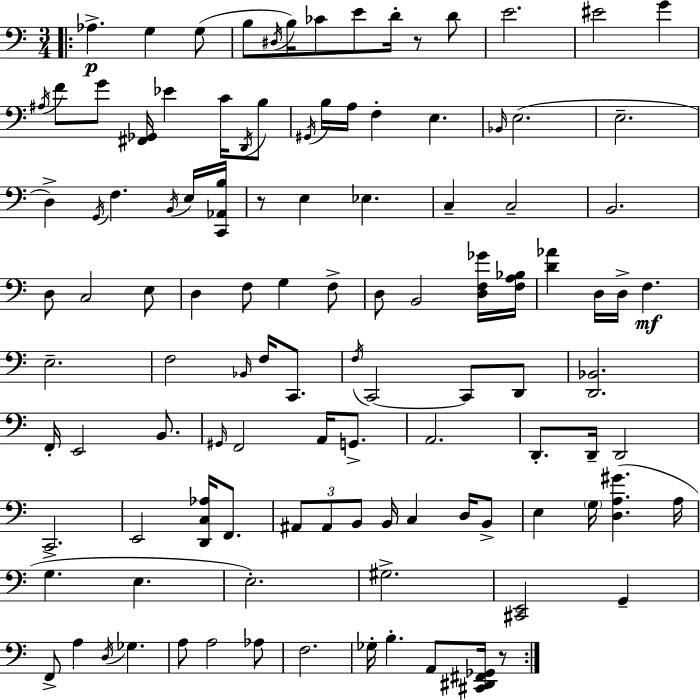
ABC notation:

X:1
T:
M:3/4
L:1/8
K:C clef=bass
|: !p!!accent!_A,3 G,2 (G, | B, {/^D,/2} B,/2) _C E .=D/2 z =D | E6 | ^E4 G2 |
{/^A,/2} F G [^F,,_G,,]/2 _E2 C/2 {/D,,/2} B, | {/^G,,/2} B,/2 A,/2 .F,2 E,3 | {_B,,/2} (E,6 | !tenuto!E,6 |
!accent!D,2) {/G,,/2} F,3 {/B,,/2} E,/2 [C,,_A,,B,]/2 | z E,2 _E,3 | !tenuto!C,2 !tenuto!C,4 | B,,6 |
D, C,4 E, | D,2 F, G,2 !accent!F, | D, B,,4 [D,F,_G]/2 [F,A,_B,]/2 | [D_A]2 D,/2 !accent!D,/2 !mf!F,3 |
!tenuto!E,6 | F,4 {_B,,/2} F,/2 C,,3/2 | {/F,/2} C,,4- C,, D,, | [D,,_B,,]6 |
.F,,/2 E,,4 B,,3/2 | {^G,,/2} F,,4 A,,/2 !accent!=G,,3/2 | A,,6 | .D,,3/2 !tenuto!D,,/2 D,,4 |
C,,6 | E,,4 [D,,C,_A,]/2 F,,3/2 | (3^A,, ^A,, B,, B,,/2 C,2 D,/2 !accent!B,, | E,2 G,/2 ([D,A,^G]3 A,/2 |
!accent!G,3 E,3 | .E,6) | !accent!^G,6 | [^C,,E,,]4 !tenuto!G,,2 |
!accent!F,, A,2 {/D,/2} _G,3 | A, A,4 _A, | F,6 | ._G,/2 .B,3 A,, [^C,,^D,,^F,,_G,,]/2 z :|